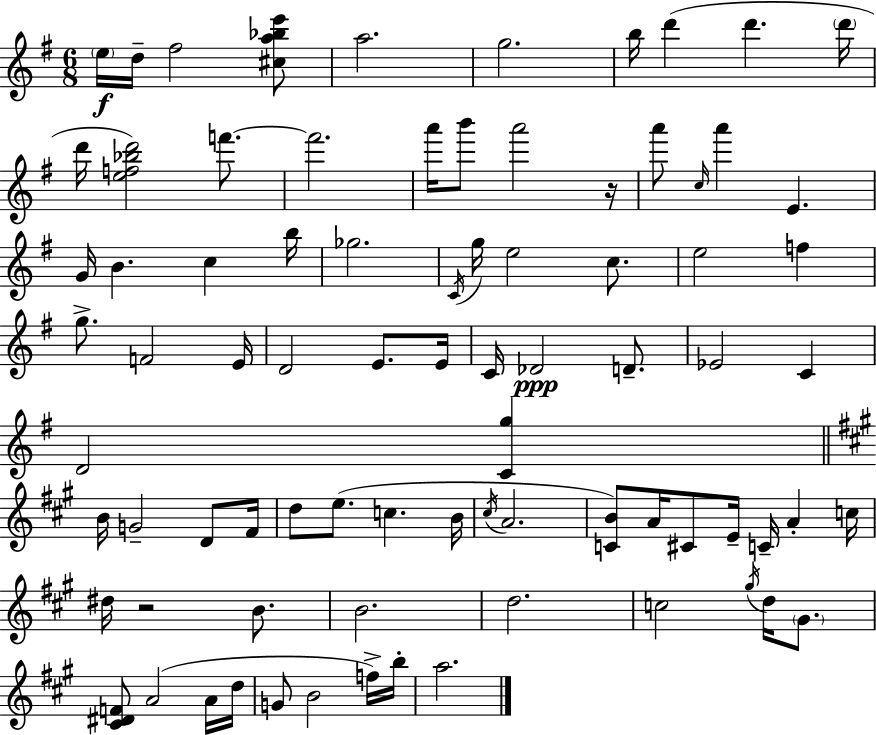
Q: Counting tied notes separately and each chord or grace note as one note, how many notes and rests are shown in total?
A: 81